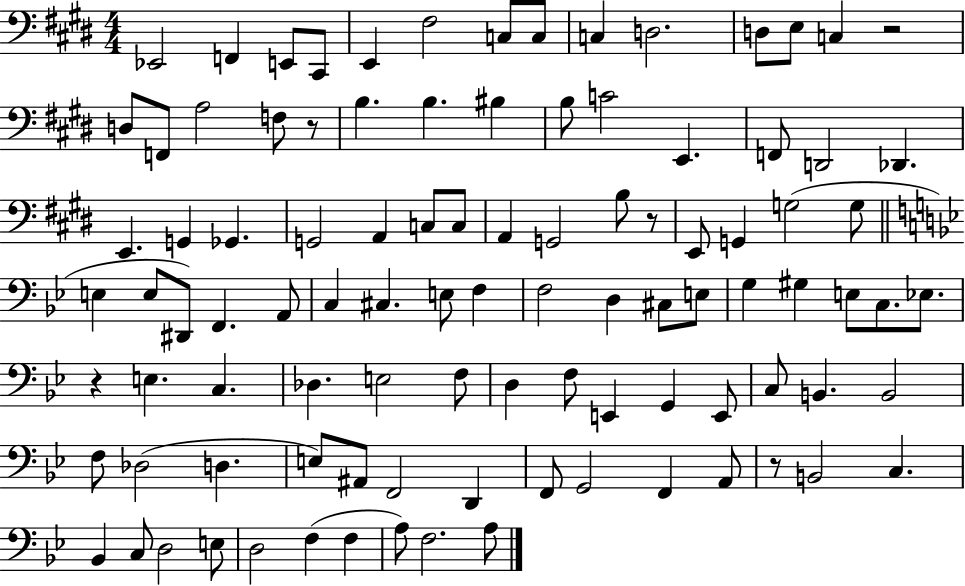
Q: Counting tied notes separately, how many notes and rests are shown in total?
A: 99